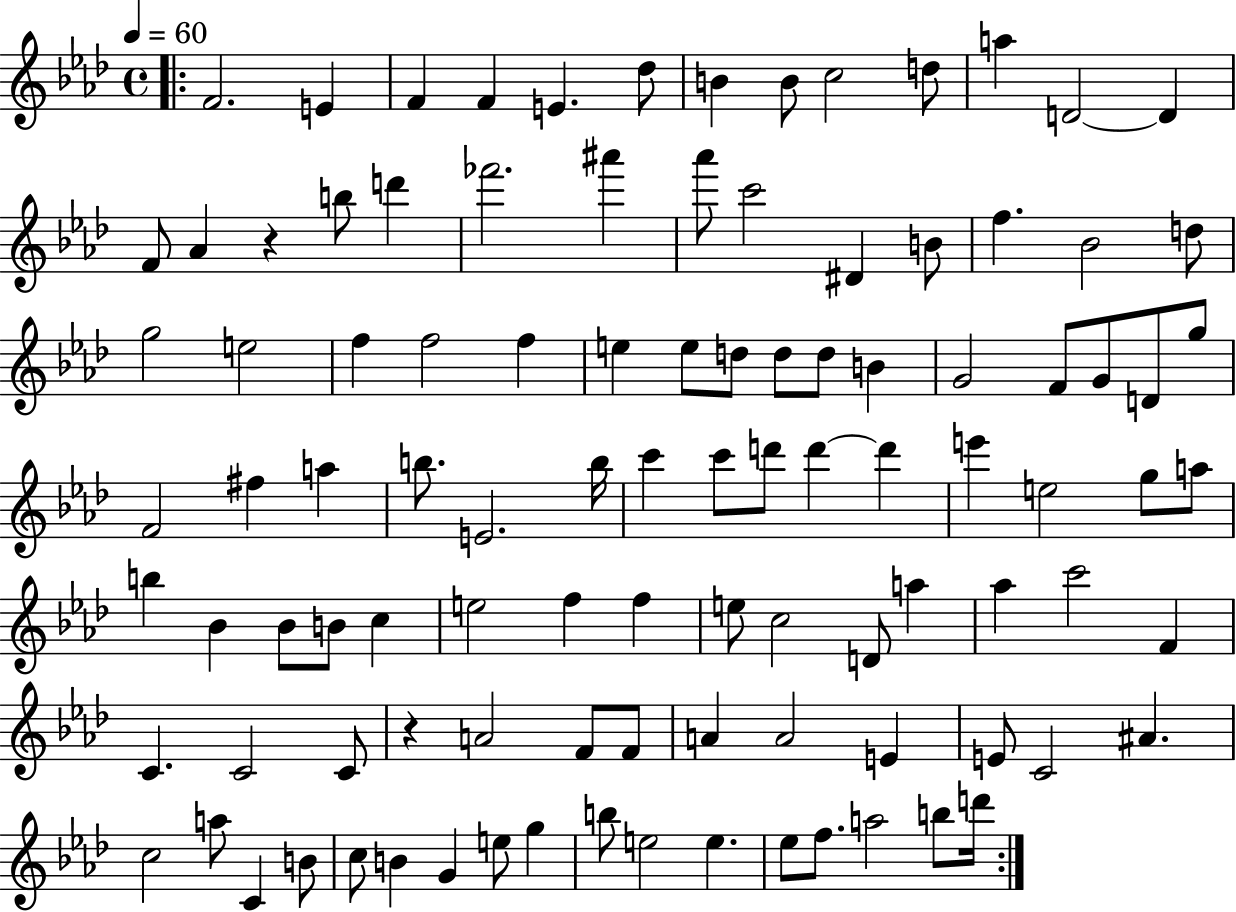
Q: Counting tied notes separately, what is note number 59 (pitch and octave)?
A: Bb4